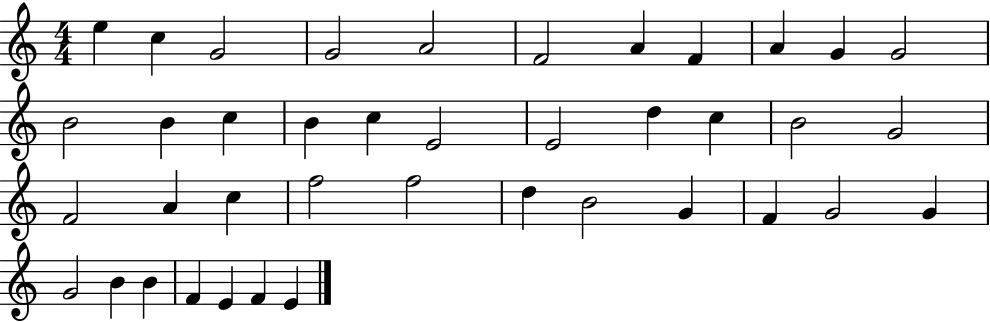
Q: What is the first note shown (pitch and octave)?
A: E5